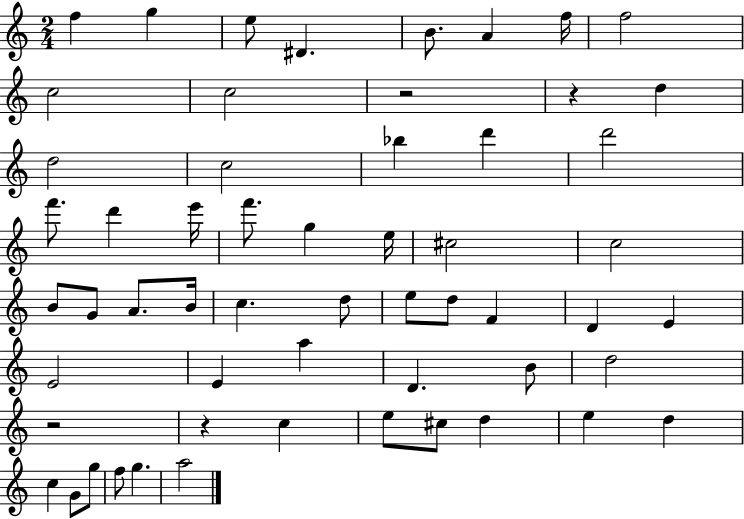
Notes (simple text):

F5/q G5/q E5/e D#4/q. B4/e. A4/q F5/s F5/h C5/h C5/h R/h R/q D5/q D5/h C5/h Bb5/q D6/q D6/h F6/e. D6/q E6/s F6/e. G5/q E5/s C#5/h C5/h B4/e G4/e A4/e. B4/s C5/q. D5/e E5/e D5/e F4/q D4/q E4/q E4/h E4/q A5/q D4/q. B4/e D5/h R/h R/q C5/q E5/e C#5/e D5/q E5/q D5/q C5/q G4/e G5/e F5/e G5/q. A5/h